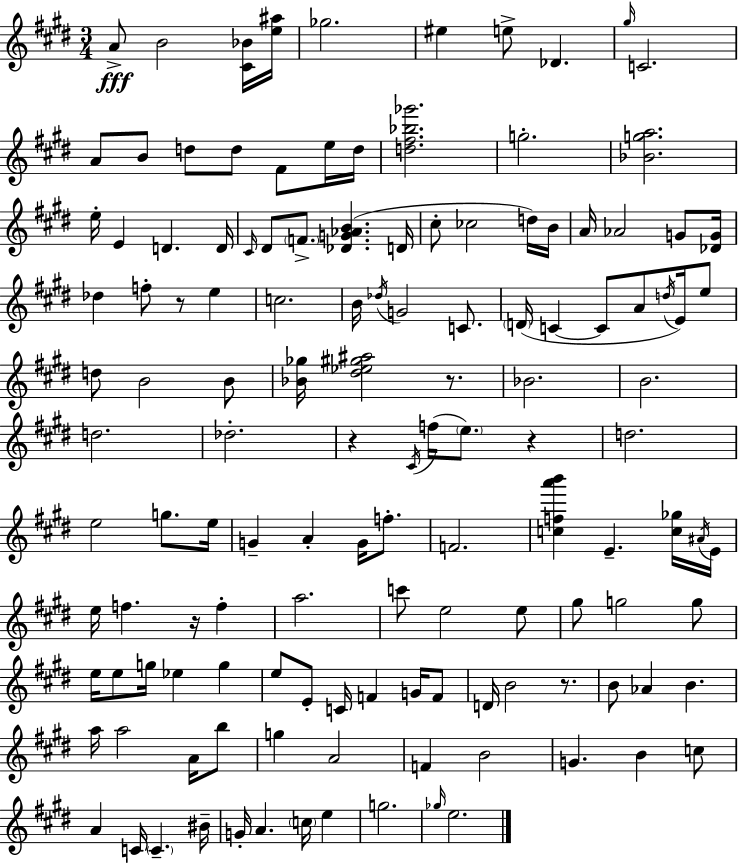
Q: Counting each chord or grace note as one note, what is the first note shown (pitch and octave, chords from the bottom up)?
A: A4